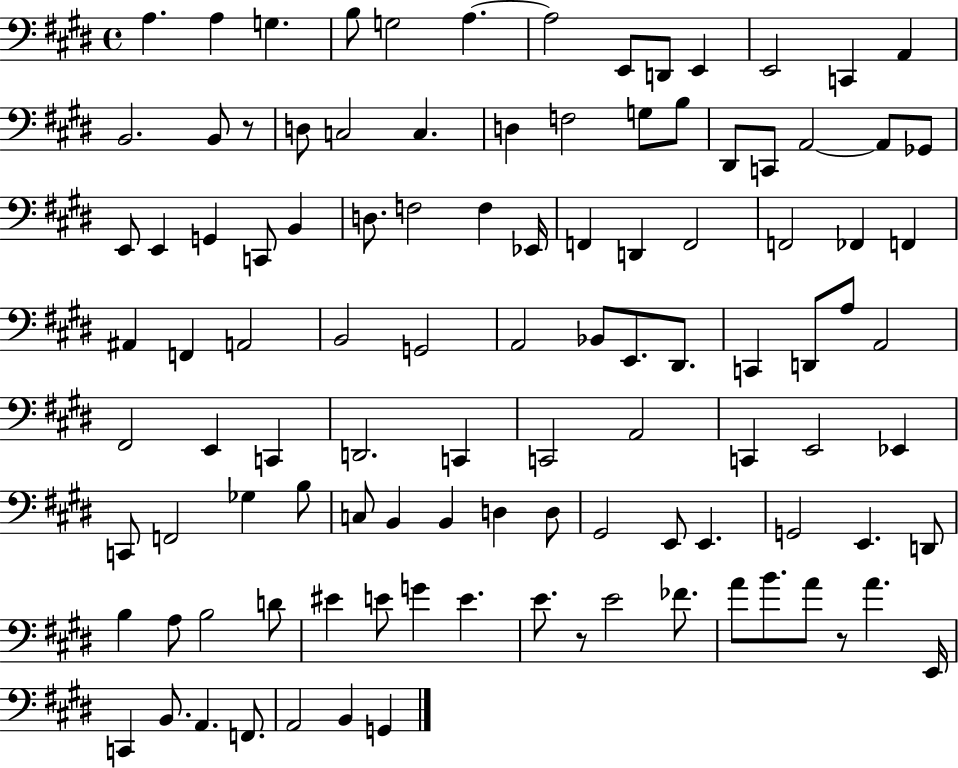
A3/q. A3/q G3/q. B3/e G3/h A3/q. A3/h E2/e D2/e E2/q E2/h C2/q A2/q B2/h. B2/e R/e D3/e C3/h C3/q. D3/q F3/h G3/e B3/e D#2/e C2/e A2/h A2/e Gb2/e E2/e E2/q G2/q C2/e B2/q D3/e. F3/h F3/q Eb2/s F2/q D2/q F2/h F2/h Fb2/q F2/q A#2/q F2/q A2/h B2/h G2/h A2/h Bb2/e E2/e. D#2/e. C2/q D2/e A3/e A2/h F#2/h E2/q C2/q D2/h. C2/q C2/h A2/h C2/q E2/h Eb2/q C2/e F2/h Gb3/q B3/e C3/e B2/q B2/q D3/q D3/e G#2/h E2/e E2/q. G2/h E2/q. D2/e B3/q A3/e B3/h D4/e E#4/q E4/e G4/q E4/q. E4/e. R/e E4/h Fb4/e. A4/e B4/e. A4/e R/e A4/q. E2/s C2/q B2/e. A2/q. F2/e. A2/h B2/q G2/q